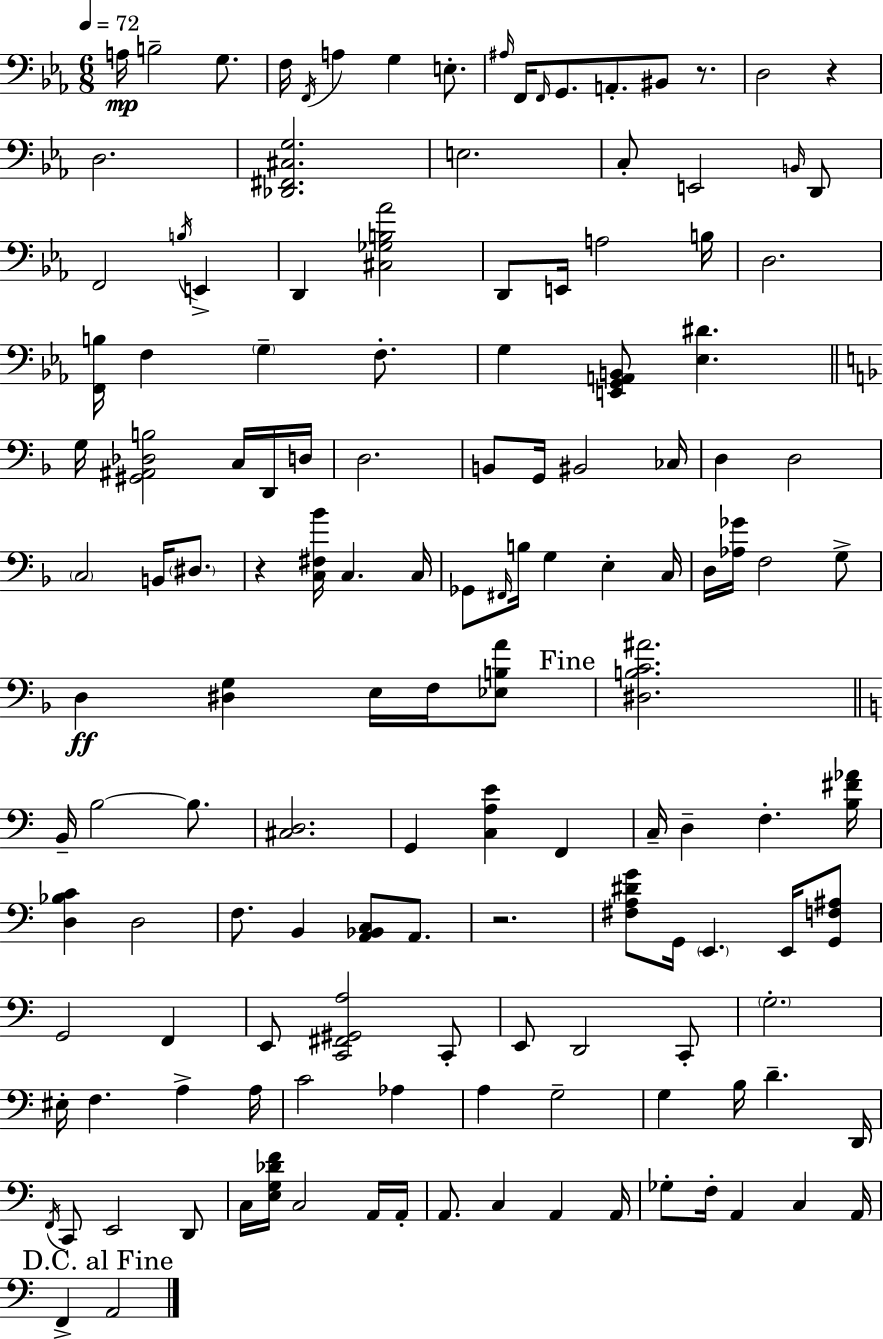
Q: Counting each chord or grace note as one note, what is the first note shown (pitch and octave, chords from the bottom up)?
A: A3